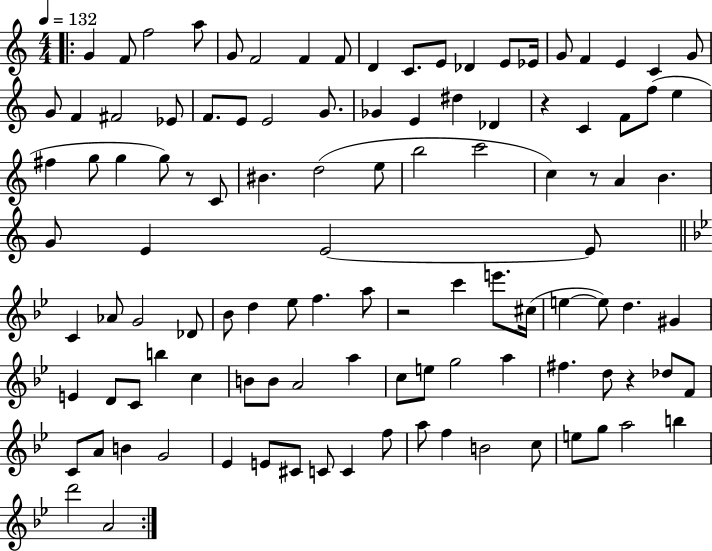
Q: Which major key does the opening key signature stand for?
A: C major